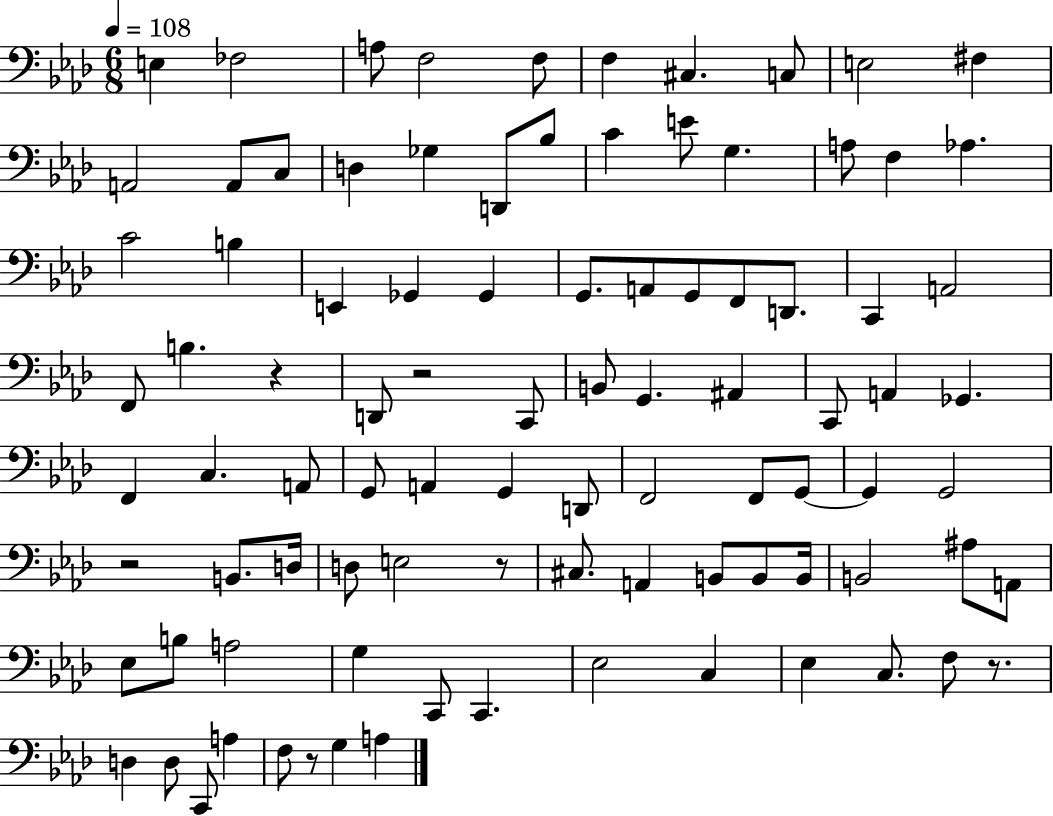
X:1
T:
M:6/8
L:1/8
Q:1/4=108
K:Ab clef=bass
=E,2 _F,4 | =A, F,4 F, | F,2 ^C,3 =C, | =E,4 ^F,2 |
=A,,4 =A,, C, | =D,2 _G,2 =D,, B, | C2 =E G,3 | =A, F,2 _A,3 |
C4 =B,2 | =E,,2 _G,,2 _G,,2 | G,,3/2 =A,, G,, F,, =D,,3/2 | C,,2 =A,,4 |
F,, =B,3 z2 | =D,, z4 C,, | =B,, G,,3 ^A,,2 | C,, =A,,2 _G,,3 |
F,,2 C,3 =A,, | G,, =A,,2 G,,2 =D,, | F,,4 F,, G,,- | G,,2 G,,4 |
z4 =B,,3/2 =D,/2 | =D, =E,4 z | ^C,3/2 =A,,2 =B,, =B,, =B,,/2 | =B,,4 ^A, =A,, |
E, =B, =A,4 | G,2 C,, C,,3 | E,4 C,2 | E,2 C,3/2 F, z3/2 |
=D,2 =D, C,, =A,2 | F, z G,2 =A,2 |]